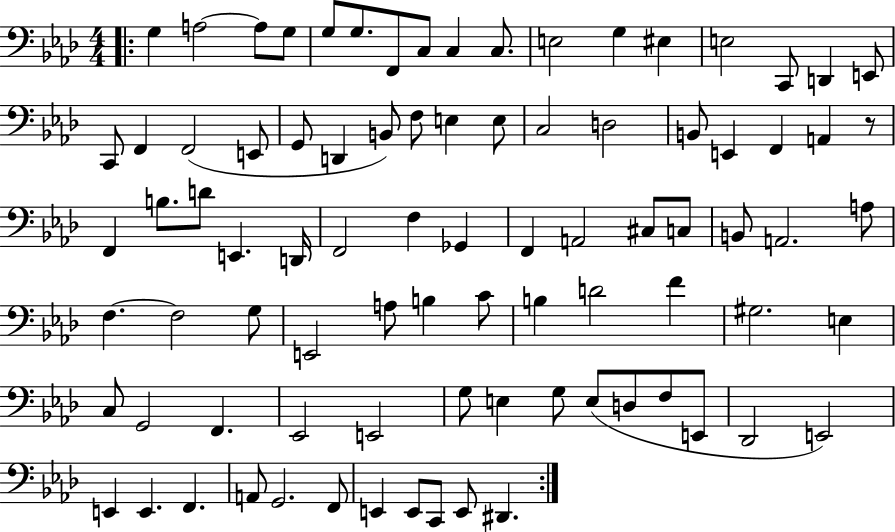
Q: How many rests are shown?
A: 1